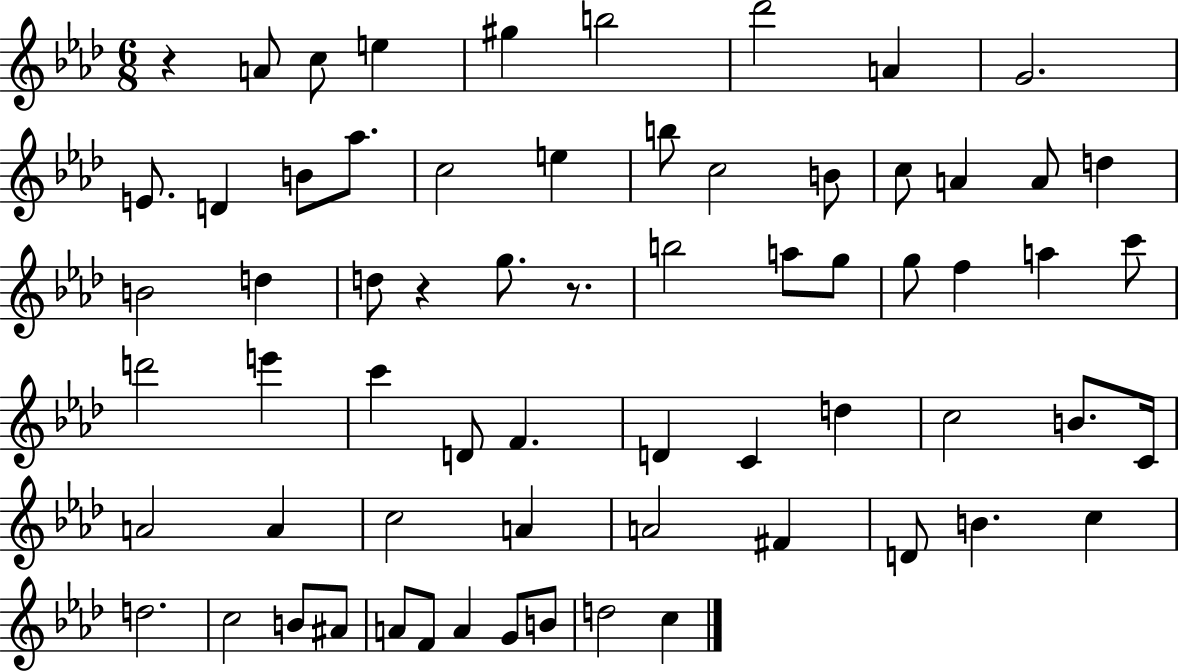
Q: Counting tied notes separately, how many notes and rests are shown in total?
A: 66